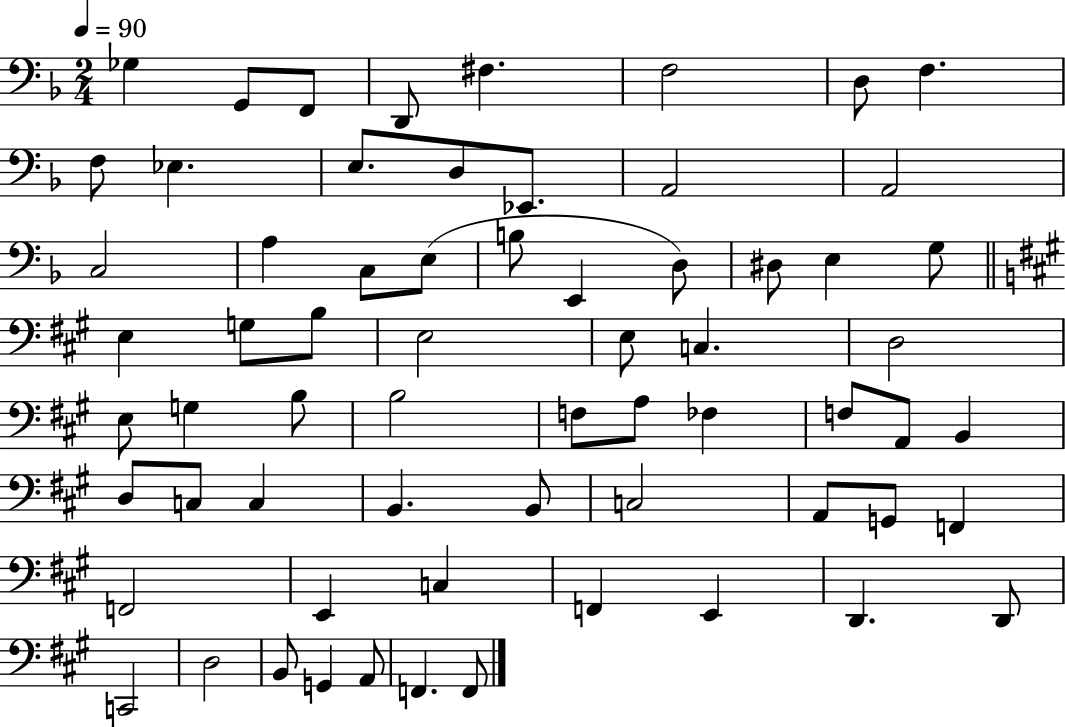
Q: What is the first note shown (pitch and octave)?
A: Gb3